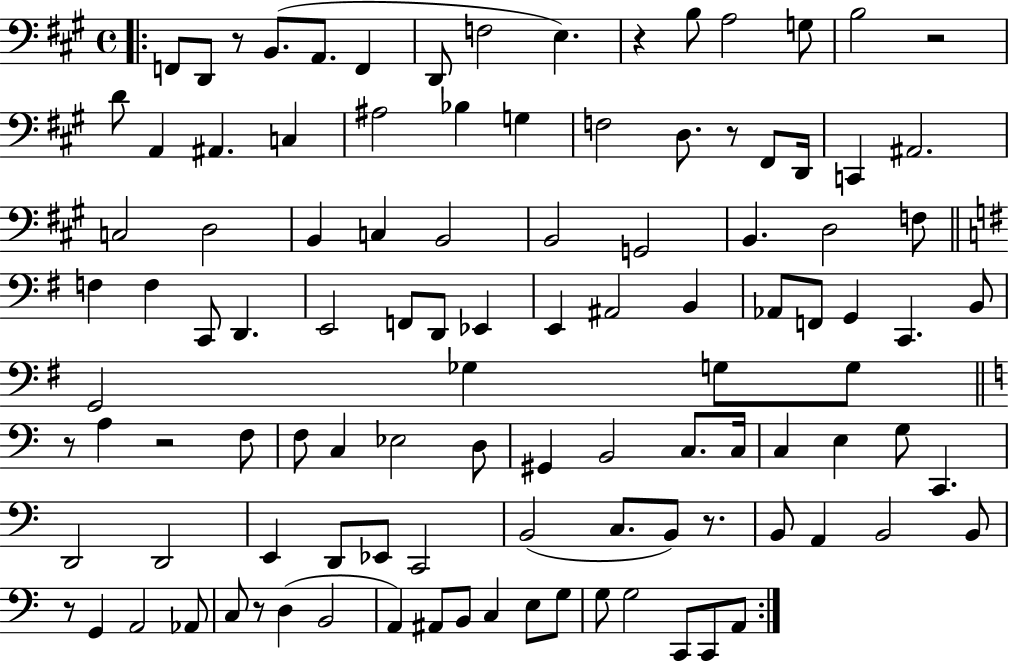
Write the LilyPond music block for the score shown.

{
  \clef bass
  \time 4/4
  \defaultTimeSignature
  \key a \major
  \repeat volta 2 { \bar ".|:" f,8 d,8 r8 b,8.( a,8. f,4 | d,8 f2 e4.) | r4 b8 a2 g8 | b2 r2 | \break d'8 a,4 ais,4. c4 | ais2 bes4 g4 | f2 d8. r8 fis,8 d,16 | c,4 ais,2. | \break c2 d2 | b,4 c4 b,2 | b,2 g,2 | b,4. d2 f8 | \break \bar "||" \break \key g \major f4 f4 c,8 d,4. | e,2 f,8 d,8 ees,4 | e,4 ais,2 b,4 | aes,8 f,8 g,4 c,4. b,8 | \break g,2 ges4 g8 g8 | \bar "||" \break \key a \minor r8 a4 r2 f8 | f8 c4 ees2 d8 | gis,4 b,2 c8. c16 | c4 e4 g8 c,4. | \break d,2 d,2 | e,4 d,8 ees,8 c,2 | b,2( c8. b,8) r8. | b,8 a,4 b,2 b,8 | \break r8 g,4 a,2 aes,8 | c8 r8 d4( b,2 | a,4) ais,8 b,8 c4 e8 g8 | g8 g2 c,8 c,8 a,8 | \break }
}